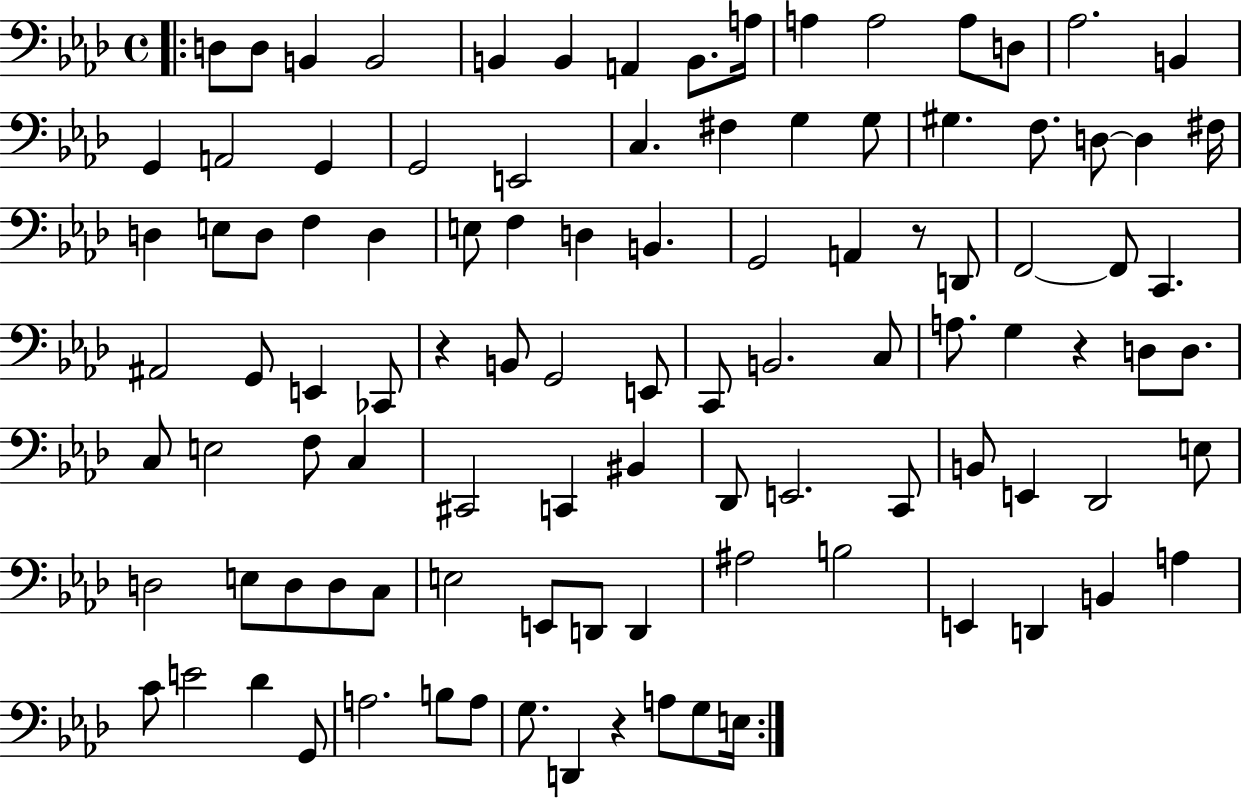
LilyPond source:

{
  \clef bass
  \time 4/4
  \defaultTimeSignature
  \key aes \major
  \repeat volta 2 { \bar ".|:" d8 d8 b,4 b,2 | b,4 b,4 a,4 b,8. a16 | a4 a2 a8 d8 | aes2. b,4 | \break g,4 a,2 g,4 | g,2 e,2 | c4. fis4 g4 g8 | gis4. f8. d8~ d4 fis16 | \break d4 e8 d8 f4 d4 | e8 f4 d4 b,4. | g,2 a,4 r8 d,8 | f,2~ f,8 c,4. | \break ais,2 g,8 e,4 ces,8 | r4 b,8 g,2 e,8 | c,8 b,2. c8 | a8. g4 r4 d8 d8. | \break c8 e2 f8 c4 | cis,2 c,4 bis,4 | des,8 e,2. c,8 | b,8 e,4 des,2 e8 | \break d2 e8 d8 d8 c8 | e2 e,8 d,8 d,4 | ais2 b2 | e,4 d,4 b,4 a4 | \break c'8 e'2 des'4 g,8 | a2. b8 a8 | g8. d,4 r4 a8 g8 e16 | }
}